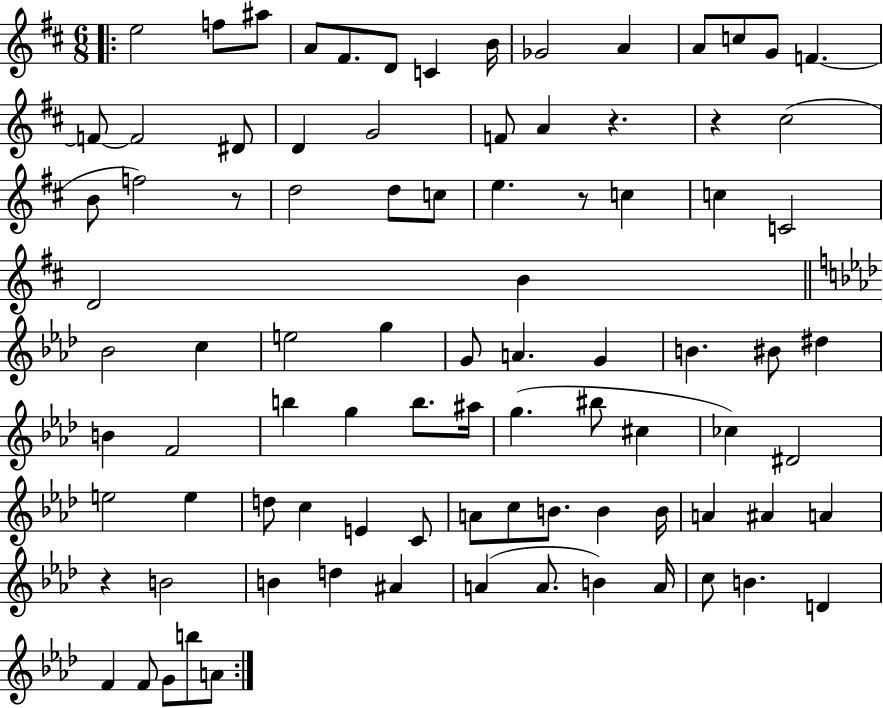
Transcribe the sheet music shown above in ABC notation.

X:1
T:
M:6/8
L:1/8
K:D
|: e4 =f ^a | A F3/2 D =C2 B/2 | _G4 A2 | A =c G =F3- |
=F- =F4 ^D | D2 G4 | =F A2 z3 | z2 (c4 |
B =f4) z | d4 d =c | e3 z =c2 | =c2 =C4 |
D4 B2 ||
K:Ab
B4 c2 | =e4 g2 | G =A3 G2 | =B3 ^B ^d2 |
=B2 F4 | =b2 g2 =b3/2 ^a/2 | (g3 ^b ^c2 | _c2) ^D4 |
=e4 =e2 | =d c2 =E2 C | =A c =B3/2 =B2 =B/2 | =A2 ^A2 =A2 |
z2 =B4 | =B2 =d2 ^A2 | (=A2 =A3/2 =B2) =A/2 | c =B3 =D2 |
F2 F G =b =A :|